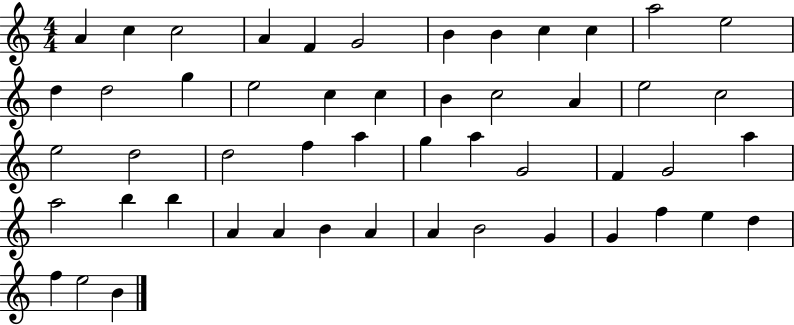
X:1
T:
M:4/4
L:1/8
K:C
A2 c2 c4 | A2 F2 G4 | B2 B2 c2 c2 | a4 e4 |
d2 d4 g2 | e4 c2 c2 | B2 c4 A2 | e4 c4 |
e4 d4 | d4 f2 a2 | g2 a2 G4 | F2 G4 a2 |
a4 b2 b2 | A2 A2 B2 A2 | A2 B4 G2 | G2 f2 e2 d2 |
f2 e4 B2 |]